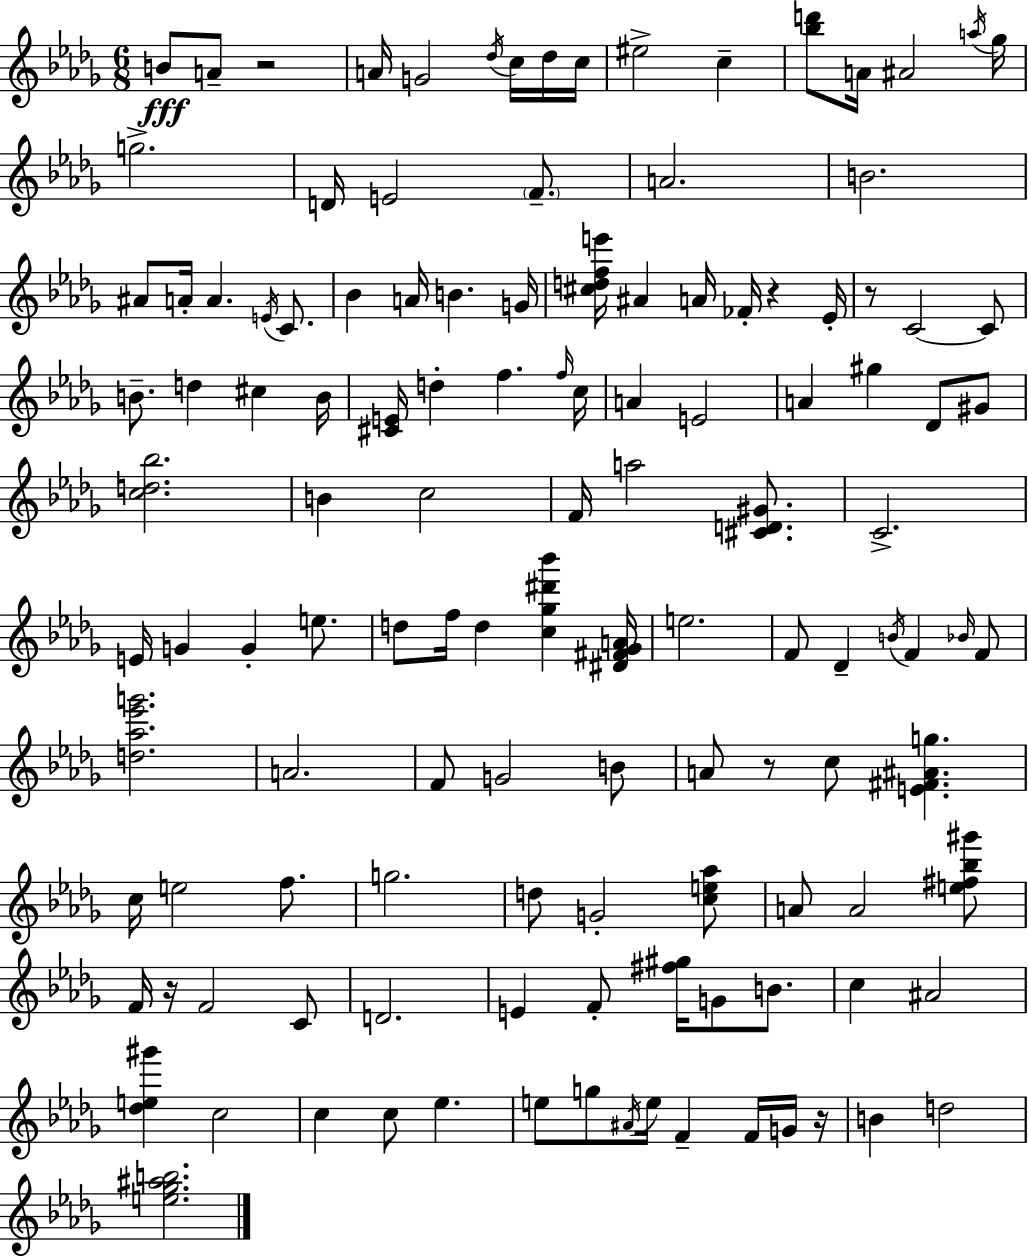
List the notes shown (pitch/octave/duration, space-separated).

B4/e A4/e R/h A4/s G4/h {Db5/s} C5/s Db5/s C5/s E#5/h C5/q [Bb5,D6]/e A4/s A#4/h {A5/s} Gb5/s G5/h. D4/s E4/h F4/e. A4/h. B4/h. A#4/e A4/s A4/q. {E4/s} C4/e. Bb4/q A4/s B4/q. G4/s [C#5,D5,F5,E6]/s A#4/q A4/s Fb4/s R/q Eb4/s R/e C4/h C4/e B4/e. D5/q C#5/q B4/s [C#4,E4]/s D5/q F5/q. {F5/s} C5/s A4/q E4/h A4/q G#5/q Db4/e G#4/e [C5,D5,Bb5]/h. B4/q C5/h F4/s A5/h [C#4,D4,G#4]/e. C4/h. E4/s G4/q G4/q E5/e. D5/e F5/s D5/q [C5,Gb5,D#6,Bb6]/q [D#4,F#4,Gb4,A4]/s E5/h. F4/e Db4/q {B4/s} F4/q {Bb4/s} F4/e [D5,Ab5,Eb6,G6]/h. A4/h. F4/e G4/h B4/e A4/e R/e C5/e [E4,F#4,A#4,G5]/q. C5/s E5/h F5/e. G5/h. D5/e G4/h [C5,E5,Ab5]/e A4/e A4/h [E5,F#5,Bb5,G#6]/e F4/s R/s F4/h C4/e D4/h. E4/q F4/e [F#5,G#5]/s G4/e B4/e. C5/q A#4/h [Db5,E5,G#6]/q C5/h C5/q C5/e Eb5/q. E5/e G5/e {A#4/s} E5/s F4/q F4/s G4/s R/s B4/q D5/h [E5,Gb5,A#5,B5]/h.